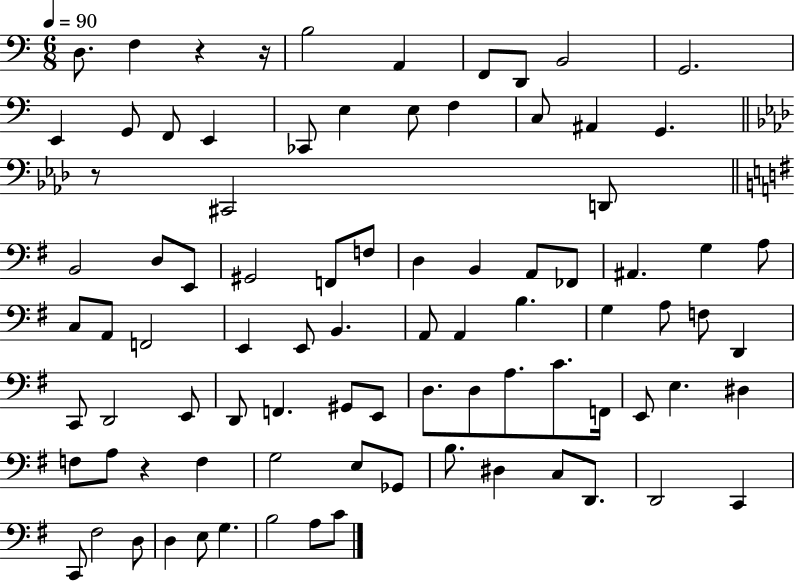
{
  \clef bass
  \numericTimeSignature
  \time 6/8
  \key c \major
  \tempo 4 = 90
  d8. f4 r4 r16 | b2 a,4 | f,8 d,8 b,2 | g,2. | \break e,4 g,8 f,8 e,4 | ces,8 e4 e8 f4 | c8 ais,4 g,4. | \bar "||" \break \key f \minor r8 cis,2 d,8 | \bar "||" \break \key g \major b,2 d8 e,8 | gis,2 f,8 f8 | d4 b,4 a,8 fes,8 | ais,4. g4 a8 | \break c8 a,8 f,2 | e,4 e,8 b,4. | a,8 a,4 b4. | g4 a8 f8 d,4 | \break c,8 d,2 e,8 | d,8 f,4. gis,8 e,8 | d8. d8 a8. c'8. f,16 | e,8 e4. dis4 | \break f8 a8 r4 f4 | g2 e8 ges,8 | b8. dis4 c8 d,8. | d,2 c,4 | \break c,8 fis2 d8 | d4 e8 g4. | b2 a8 c'8 | \bar "|."
}